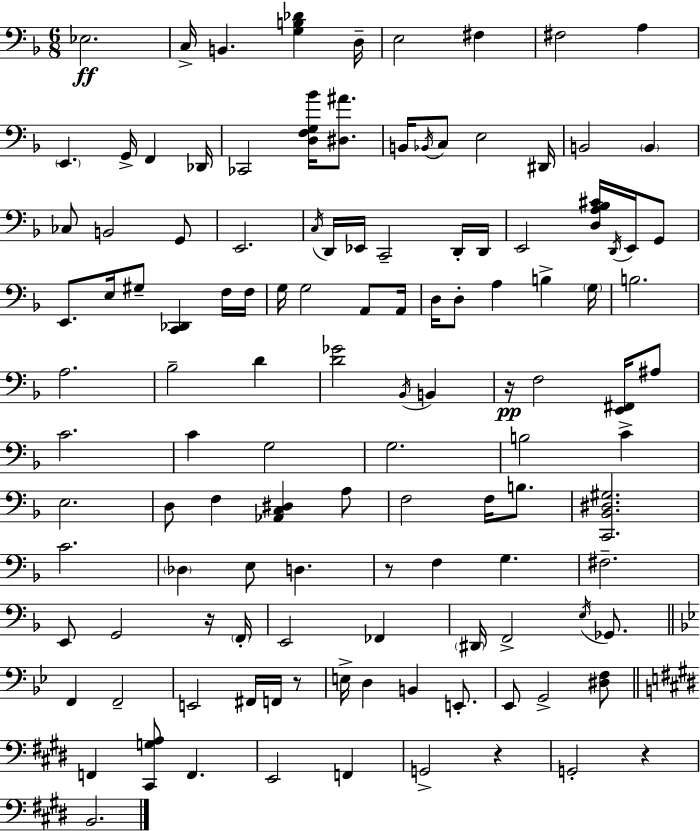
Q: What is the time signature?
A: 6/8